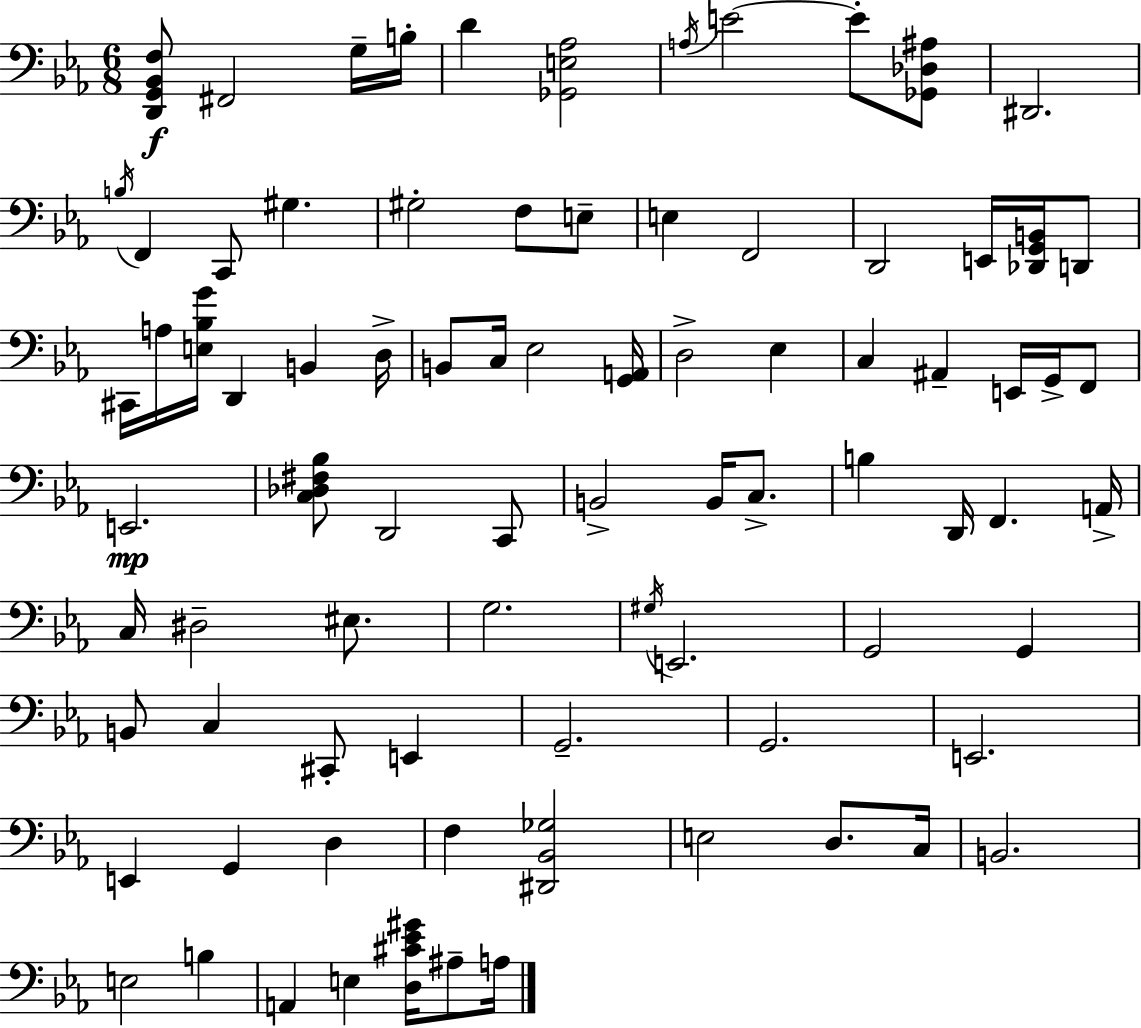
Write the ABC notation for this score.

X:1
T:
M:6/8
L:1/8
K:Cm clef=bass
!f![D,,G,,B,,F,] ^F,,4 !tenuto!G,/2 .=B,/2 | D2 [_G,,=E,A,]4 | {/=A,/2} =E4- .=E [_G,,_D,^A,] | ^D,,6 |
{/=B,/2} F,,2 C,, ^G,3 | .^G,4 F, !tenuto!=E, | =E,2 F,,4 | D,,4 =E,,/2 [_D,,G,,=B,,]/2 =D,, |
^C,,/2 =A,/2 [=E,B,G]/2 D,,2 =B,,2 !accent!D,/2 | =B,, C,/2 E,4 [G,,=A,,]/2 | !accent!D,4 E,2 | C,2 !tenuto!^A,,2 =E,,/2 !accent!G,,/2 F,, |
!mp!=E,,6 | [C,_D,^F,B,] =D,,4 C,, | !accent!=B,,4 =B,,/2 !accent!C,3/2 | =B,2 D,,/2 F,,3 !accent!=A,,/2 |
C,/2 !tenuto!^D,4 ^E,3/2 | G,6 | {/^G,/2} =E,,6 | G,,4 G,,2 |
=B,, C,2 .^C,, =E,,2 | !tenuto!G,,6 | G,,6 | =E,,6 |
=E,,2 G,,2 D,2 | F,2 [^D,,B,,_G,]4 | =E,4 D,3/2 C,/2 | =B,,6 |
=E,4 =B,2 | =A,,2 =E,2 [D,^C_E^G]/2 !tenuto!^A, =A,/2 |]